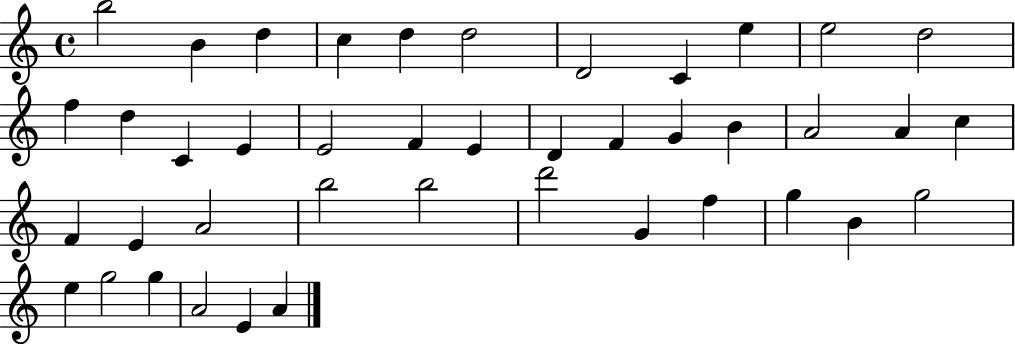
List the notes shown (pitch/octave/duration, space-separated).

B5/h B4/q D5/q C5/q D5/q D5/h D4/h C4/q E5/q E5/h D5/h F5/q D5/q C4/q E4/q E4/h F4/q E4/q D4/q F4/q G4/q B4/q A4/h A4/q C5/q F4/q E4/q A4/h B5/h B5/h D6/h G4/q F5/q G5/q B4/q G5/h E5/q G5/h G5/q A4/h E4/q A4/q